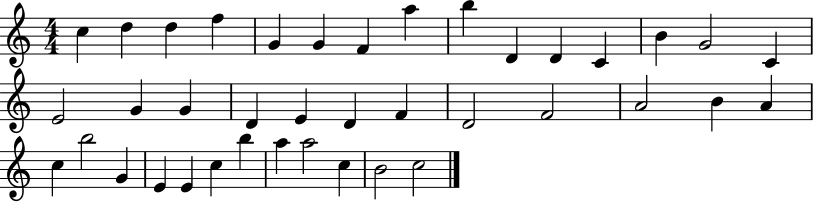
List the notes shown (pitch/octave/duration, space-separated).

C5/q D5/q D5/q F5/q G4/q G4/q F4/q A5/q B5/q D4/q D4/q C4/q B4/q G4/h C4/q E4/h G4/q G4/q D4/q E4/q D4/q F4/q D4/h F4/h A4/h B4/q A4/q C5/q B5/h G4/q E4/q E4/q C5/q B5/q A5/q A5/h C5/q B4/h C5/h